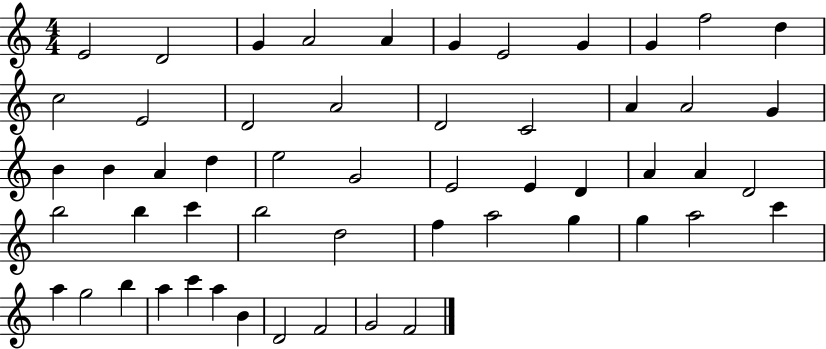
X:1
T:
M:4/4
L:1/8
K:C
E4 D4 | G2 A4 A2 | G2 E4 G2 | G2 f4 d2 |
c4 E4 | D4 A4 | D4 C4 | A2 A4 G2 |
B2 B2 A2 d2 | e4 G4 | E4 E2 D2 | A2 A2 D4 |
b4 b2 c'2 | b4 d4 | f2 a4 g2 | g2 a4 c'2 |
a2 g4 b2 | a2 c'2 a2 B2 | D4 F4 | G4 F4 |]